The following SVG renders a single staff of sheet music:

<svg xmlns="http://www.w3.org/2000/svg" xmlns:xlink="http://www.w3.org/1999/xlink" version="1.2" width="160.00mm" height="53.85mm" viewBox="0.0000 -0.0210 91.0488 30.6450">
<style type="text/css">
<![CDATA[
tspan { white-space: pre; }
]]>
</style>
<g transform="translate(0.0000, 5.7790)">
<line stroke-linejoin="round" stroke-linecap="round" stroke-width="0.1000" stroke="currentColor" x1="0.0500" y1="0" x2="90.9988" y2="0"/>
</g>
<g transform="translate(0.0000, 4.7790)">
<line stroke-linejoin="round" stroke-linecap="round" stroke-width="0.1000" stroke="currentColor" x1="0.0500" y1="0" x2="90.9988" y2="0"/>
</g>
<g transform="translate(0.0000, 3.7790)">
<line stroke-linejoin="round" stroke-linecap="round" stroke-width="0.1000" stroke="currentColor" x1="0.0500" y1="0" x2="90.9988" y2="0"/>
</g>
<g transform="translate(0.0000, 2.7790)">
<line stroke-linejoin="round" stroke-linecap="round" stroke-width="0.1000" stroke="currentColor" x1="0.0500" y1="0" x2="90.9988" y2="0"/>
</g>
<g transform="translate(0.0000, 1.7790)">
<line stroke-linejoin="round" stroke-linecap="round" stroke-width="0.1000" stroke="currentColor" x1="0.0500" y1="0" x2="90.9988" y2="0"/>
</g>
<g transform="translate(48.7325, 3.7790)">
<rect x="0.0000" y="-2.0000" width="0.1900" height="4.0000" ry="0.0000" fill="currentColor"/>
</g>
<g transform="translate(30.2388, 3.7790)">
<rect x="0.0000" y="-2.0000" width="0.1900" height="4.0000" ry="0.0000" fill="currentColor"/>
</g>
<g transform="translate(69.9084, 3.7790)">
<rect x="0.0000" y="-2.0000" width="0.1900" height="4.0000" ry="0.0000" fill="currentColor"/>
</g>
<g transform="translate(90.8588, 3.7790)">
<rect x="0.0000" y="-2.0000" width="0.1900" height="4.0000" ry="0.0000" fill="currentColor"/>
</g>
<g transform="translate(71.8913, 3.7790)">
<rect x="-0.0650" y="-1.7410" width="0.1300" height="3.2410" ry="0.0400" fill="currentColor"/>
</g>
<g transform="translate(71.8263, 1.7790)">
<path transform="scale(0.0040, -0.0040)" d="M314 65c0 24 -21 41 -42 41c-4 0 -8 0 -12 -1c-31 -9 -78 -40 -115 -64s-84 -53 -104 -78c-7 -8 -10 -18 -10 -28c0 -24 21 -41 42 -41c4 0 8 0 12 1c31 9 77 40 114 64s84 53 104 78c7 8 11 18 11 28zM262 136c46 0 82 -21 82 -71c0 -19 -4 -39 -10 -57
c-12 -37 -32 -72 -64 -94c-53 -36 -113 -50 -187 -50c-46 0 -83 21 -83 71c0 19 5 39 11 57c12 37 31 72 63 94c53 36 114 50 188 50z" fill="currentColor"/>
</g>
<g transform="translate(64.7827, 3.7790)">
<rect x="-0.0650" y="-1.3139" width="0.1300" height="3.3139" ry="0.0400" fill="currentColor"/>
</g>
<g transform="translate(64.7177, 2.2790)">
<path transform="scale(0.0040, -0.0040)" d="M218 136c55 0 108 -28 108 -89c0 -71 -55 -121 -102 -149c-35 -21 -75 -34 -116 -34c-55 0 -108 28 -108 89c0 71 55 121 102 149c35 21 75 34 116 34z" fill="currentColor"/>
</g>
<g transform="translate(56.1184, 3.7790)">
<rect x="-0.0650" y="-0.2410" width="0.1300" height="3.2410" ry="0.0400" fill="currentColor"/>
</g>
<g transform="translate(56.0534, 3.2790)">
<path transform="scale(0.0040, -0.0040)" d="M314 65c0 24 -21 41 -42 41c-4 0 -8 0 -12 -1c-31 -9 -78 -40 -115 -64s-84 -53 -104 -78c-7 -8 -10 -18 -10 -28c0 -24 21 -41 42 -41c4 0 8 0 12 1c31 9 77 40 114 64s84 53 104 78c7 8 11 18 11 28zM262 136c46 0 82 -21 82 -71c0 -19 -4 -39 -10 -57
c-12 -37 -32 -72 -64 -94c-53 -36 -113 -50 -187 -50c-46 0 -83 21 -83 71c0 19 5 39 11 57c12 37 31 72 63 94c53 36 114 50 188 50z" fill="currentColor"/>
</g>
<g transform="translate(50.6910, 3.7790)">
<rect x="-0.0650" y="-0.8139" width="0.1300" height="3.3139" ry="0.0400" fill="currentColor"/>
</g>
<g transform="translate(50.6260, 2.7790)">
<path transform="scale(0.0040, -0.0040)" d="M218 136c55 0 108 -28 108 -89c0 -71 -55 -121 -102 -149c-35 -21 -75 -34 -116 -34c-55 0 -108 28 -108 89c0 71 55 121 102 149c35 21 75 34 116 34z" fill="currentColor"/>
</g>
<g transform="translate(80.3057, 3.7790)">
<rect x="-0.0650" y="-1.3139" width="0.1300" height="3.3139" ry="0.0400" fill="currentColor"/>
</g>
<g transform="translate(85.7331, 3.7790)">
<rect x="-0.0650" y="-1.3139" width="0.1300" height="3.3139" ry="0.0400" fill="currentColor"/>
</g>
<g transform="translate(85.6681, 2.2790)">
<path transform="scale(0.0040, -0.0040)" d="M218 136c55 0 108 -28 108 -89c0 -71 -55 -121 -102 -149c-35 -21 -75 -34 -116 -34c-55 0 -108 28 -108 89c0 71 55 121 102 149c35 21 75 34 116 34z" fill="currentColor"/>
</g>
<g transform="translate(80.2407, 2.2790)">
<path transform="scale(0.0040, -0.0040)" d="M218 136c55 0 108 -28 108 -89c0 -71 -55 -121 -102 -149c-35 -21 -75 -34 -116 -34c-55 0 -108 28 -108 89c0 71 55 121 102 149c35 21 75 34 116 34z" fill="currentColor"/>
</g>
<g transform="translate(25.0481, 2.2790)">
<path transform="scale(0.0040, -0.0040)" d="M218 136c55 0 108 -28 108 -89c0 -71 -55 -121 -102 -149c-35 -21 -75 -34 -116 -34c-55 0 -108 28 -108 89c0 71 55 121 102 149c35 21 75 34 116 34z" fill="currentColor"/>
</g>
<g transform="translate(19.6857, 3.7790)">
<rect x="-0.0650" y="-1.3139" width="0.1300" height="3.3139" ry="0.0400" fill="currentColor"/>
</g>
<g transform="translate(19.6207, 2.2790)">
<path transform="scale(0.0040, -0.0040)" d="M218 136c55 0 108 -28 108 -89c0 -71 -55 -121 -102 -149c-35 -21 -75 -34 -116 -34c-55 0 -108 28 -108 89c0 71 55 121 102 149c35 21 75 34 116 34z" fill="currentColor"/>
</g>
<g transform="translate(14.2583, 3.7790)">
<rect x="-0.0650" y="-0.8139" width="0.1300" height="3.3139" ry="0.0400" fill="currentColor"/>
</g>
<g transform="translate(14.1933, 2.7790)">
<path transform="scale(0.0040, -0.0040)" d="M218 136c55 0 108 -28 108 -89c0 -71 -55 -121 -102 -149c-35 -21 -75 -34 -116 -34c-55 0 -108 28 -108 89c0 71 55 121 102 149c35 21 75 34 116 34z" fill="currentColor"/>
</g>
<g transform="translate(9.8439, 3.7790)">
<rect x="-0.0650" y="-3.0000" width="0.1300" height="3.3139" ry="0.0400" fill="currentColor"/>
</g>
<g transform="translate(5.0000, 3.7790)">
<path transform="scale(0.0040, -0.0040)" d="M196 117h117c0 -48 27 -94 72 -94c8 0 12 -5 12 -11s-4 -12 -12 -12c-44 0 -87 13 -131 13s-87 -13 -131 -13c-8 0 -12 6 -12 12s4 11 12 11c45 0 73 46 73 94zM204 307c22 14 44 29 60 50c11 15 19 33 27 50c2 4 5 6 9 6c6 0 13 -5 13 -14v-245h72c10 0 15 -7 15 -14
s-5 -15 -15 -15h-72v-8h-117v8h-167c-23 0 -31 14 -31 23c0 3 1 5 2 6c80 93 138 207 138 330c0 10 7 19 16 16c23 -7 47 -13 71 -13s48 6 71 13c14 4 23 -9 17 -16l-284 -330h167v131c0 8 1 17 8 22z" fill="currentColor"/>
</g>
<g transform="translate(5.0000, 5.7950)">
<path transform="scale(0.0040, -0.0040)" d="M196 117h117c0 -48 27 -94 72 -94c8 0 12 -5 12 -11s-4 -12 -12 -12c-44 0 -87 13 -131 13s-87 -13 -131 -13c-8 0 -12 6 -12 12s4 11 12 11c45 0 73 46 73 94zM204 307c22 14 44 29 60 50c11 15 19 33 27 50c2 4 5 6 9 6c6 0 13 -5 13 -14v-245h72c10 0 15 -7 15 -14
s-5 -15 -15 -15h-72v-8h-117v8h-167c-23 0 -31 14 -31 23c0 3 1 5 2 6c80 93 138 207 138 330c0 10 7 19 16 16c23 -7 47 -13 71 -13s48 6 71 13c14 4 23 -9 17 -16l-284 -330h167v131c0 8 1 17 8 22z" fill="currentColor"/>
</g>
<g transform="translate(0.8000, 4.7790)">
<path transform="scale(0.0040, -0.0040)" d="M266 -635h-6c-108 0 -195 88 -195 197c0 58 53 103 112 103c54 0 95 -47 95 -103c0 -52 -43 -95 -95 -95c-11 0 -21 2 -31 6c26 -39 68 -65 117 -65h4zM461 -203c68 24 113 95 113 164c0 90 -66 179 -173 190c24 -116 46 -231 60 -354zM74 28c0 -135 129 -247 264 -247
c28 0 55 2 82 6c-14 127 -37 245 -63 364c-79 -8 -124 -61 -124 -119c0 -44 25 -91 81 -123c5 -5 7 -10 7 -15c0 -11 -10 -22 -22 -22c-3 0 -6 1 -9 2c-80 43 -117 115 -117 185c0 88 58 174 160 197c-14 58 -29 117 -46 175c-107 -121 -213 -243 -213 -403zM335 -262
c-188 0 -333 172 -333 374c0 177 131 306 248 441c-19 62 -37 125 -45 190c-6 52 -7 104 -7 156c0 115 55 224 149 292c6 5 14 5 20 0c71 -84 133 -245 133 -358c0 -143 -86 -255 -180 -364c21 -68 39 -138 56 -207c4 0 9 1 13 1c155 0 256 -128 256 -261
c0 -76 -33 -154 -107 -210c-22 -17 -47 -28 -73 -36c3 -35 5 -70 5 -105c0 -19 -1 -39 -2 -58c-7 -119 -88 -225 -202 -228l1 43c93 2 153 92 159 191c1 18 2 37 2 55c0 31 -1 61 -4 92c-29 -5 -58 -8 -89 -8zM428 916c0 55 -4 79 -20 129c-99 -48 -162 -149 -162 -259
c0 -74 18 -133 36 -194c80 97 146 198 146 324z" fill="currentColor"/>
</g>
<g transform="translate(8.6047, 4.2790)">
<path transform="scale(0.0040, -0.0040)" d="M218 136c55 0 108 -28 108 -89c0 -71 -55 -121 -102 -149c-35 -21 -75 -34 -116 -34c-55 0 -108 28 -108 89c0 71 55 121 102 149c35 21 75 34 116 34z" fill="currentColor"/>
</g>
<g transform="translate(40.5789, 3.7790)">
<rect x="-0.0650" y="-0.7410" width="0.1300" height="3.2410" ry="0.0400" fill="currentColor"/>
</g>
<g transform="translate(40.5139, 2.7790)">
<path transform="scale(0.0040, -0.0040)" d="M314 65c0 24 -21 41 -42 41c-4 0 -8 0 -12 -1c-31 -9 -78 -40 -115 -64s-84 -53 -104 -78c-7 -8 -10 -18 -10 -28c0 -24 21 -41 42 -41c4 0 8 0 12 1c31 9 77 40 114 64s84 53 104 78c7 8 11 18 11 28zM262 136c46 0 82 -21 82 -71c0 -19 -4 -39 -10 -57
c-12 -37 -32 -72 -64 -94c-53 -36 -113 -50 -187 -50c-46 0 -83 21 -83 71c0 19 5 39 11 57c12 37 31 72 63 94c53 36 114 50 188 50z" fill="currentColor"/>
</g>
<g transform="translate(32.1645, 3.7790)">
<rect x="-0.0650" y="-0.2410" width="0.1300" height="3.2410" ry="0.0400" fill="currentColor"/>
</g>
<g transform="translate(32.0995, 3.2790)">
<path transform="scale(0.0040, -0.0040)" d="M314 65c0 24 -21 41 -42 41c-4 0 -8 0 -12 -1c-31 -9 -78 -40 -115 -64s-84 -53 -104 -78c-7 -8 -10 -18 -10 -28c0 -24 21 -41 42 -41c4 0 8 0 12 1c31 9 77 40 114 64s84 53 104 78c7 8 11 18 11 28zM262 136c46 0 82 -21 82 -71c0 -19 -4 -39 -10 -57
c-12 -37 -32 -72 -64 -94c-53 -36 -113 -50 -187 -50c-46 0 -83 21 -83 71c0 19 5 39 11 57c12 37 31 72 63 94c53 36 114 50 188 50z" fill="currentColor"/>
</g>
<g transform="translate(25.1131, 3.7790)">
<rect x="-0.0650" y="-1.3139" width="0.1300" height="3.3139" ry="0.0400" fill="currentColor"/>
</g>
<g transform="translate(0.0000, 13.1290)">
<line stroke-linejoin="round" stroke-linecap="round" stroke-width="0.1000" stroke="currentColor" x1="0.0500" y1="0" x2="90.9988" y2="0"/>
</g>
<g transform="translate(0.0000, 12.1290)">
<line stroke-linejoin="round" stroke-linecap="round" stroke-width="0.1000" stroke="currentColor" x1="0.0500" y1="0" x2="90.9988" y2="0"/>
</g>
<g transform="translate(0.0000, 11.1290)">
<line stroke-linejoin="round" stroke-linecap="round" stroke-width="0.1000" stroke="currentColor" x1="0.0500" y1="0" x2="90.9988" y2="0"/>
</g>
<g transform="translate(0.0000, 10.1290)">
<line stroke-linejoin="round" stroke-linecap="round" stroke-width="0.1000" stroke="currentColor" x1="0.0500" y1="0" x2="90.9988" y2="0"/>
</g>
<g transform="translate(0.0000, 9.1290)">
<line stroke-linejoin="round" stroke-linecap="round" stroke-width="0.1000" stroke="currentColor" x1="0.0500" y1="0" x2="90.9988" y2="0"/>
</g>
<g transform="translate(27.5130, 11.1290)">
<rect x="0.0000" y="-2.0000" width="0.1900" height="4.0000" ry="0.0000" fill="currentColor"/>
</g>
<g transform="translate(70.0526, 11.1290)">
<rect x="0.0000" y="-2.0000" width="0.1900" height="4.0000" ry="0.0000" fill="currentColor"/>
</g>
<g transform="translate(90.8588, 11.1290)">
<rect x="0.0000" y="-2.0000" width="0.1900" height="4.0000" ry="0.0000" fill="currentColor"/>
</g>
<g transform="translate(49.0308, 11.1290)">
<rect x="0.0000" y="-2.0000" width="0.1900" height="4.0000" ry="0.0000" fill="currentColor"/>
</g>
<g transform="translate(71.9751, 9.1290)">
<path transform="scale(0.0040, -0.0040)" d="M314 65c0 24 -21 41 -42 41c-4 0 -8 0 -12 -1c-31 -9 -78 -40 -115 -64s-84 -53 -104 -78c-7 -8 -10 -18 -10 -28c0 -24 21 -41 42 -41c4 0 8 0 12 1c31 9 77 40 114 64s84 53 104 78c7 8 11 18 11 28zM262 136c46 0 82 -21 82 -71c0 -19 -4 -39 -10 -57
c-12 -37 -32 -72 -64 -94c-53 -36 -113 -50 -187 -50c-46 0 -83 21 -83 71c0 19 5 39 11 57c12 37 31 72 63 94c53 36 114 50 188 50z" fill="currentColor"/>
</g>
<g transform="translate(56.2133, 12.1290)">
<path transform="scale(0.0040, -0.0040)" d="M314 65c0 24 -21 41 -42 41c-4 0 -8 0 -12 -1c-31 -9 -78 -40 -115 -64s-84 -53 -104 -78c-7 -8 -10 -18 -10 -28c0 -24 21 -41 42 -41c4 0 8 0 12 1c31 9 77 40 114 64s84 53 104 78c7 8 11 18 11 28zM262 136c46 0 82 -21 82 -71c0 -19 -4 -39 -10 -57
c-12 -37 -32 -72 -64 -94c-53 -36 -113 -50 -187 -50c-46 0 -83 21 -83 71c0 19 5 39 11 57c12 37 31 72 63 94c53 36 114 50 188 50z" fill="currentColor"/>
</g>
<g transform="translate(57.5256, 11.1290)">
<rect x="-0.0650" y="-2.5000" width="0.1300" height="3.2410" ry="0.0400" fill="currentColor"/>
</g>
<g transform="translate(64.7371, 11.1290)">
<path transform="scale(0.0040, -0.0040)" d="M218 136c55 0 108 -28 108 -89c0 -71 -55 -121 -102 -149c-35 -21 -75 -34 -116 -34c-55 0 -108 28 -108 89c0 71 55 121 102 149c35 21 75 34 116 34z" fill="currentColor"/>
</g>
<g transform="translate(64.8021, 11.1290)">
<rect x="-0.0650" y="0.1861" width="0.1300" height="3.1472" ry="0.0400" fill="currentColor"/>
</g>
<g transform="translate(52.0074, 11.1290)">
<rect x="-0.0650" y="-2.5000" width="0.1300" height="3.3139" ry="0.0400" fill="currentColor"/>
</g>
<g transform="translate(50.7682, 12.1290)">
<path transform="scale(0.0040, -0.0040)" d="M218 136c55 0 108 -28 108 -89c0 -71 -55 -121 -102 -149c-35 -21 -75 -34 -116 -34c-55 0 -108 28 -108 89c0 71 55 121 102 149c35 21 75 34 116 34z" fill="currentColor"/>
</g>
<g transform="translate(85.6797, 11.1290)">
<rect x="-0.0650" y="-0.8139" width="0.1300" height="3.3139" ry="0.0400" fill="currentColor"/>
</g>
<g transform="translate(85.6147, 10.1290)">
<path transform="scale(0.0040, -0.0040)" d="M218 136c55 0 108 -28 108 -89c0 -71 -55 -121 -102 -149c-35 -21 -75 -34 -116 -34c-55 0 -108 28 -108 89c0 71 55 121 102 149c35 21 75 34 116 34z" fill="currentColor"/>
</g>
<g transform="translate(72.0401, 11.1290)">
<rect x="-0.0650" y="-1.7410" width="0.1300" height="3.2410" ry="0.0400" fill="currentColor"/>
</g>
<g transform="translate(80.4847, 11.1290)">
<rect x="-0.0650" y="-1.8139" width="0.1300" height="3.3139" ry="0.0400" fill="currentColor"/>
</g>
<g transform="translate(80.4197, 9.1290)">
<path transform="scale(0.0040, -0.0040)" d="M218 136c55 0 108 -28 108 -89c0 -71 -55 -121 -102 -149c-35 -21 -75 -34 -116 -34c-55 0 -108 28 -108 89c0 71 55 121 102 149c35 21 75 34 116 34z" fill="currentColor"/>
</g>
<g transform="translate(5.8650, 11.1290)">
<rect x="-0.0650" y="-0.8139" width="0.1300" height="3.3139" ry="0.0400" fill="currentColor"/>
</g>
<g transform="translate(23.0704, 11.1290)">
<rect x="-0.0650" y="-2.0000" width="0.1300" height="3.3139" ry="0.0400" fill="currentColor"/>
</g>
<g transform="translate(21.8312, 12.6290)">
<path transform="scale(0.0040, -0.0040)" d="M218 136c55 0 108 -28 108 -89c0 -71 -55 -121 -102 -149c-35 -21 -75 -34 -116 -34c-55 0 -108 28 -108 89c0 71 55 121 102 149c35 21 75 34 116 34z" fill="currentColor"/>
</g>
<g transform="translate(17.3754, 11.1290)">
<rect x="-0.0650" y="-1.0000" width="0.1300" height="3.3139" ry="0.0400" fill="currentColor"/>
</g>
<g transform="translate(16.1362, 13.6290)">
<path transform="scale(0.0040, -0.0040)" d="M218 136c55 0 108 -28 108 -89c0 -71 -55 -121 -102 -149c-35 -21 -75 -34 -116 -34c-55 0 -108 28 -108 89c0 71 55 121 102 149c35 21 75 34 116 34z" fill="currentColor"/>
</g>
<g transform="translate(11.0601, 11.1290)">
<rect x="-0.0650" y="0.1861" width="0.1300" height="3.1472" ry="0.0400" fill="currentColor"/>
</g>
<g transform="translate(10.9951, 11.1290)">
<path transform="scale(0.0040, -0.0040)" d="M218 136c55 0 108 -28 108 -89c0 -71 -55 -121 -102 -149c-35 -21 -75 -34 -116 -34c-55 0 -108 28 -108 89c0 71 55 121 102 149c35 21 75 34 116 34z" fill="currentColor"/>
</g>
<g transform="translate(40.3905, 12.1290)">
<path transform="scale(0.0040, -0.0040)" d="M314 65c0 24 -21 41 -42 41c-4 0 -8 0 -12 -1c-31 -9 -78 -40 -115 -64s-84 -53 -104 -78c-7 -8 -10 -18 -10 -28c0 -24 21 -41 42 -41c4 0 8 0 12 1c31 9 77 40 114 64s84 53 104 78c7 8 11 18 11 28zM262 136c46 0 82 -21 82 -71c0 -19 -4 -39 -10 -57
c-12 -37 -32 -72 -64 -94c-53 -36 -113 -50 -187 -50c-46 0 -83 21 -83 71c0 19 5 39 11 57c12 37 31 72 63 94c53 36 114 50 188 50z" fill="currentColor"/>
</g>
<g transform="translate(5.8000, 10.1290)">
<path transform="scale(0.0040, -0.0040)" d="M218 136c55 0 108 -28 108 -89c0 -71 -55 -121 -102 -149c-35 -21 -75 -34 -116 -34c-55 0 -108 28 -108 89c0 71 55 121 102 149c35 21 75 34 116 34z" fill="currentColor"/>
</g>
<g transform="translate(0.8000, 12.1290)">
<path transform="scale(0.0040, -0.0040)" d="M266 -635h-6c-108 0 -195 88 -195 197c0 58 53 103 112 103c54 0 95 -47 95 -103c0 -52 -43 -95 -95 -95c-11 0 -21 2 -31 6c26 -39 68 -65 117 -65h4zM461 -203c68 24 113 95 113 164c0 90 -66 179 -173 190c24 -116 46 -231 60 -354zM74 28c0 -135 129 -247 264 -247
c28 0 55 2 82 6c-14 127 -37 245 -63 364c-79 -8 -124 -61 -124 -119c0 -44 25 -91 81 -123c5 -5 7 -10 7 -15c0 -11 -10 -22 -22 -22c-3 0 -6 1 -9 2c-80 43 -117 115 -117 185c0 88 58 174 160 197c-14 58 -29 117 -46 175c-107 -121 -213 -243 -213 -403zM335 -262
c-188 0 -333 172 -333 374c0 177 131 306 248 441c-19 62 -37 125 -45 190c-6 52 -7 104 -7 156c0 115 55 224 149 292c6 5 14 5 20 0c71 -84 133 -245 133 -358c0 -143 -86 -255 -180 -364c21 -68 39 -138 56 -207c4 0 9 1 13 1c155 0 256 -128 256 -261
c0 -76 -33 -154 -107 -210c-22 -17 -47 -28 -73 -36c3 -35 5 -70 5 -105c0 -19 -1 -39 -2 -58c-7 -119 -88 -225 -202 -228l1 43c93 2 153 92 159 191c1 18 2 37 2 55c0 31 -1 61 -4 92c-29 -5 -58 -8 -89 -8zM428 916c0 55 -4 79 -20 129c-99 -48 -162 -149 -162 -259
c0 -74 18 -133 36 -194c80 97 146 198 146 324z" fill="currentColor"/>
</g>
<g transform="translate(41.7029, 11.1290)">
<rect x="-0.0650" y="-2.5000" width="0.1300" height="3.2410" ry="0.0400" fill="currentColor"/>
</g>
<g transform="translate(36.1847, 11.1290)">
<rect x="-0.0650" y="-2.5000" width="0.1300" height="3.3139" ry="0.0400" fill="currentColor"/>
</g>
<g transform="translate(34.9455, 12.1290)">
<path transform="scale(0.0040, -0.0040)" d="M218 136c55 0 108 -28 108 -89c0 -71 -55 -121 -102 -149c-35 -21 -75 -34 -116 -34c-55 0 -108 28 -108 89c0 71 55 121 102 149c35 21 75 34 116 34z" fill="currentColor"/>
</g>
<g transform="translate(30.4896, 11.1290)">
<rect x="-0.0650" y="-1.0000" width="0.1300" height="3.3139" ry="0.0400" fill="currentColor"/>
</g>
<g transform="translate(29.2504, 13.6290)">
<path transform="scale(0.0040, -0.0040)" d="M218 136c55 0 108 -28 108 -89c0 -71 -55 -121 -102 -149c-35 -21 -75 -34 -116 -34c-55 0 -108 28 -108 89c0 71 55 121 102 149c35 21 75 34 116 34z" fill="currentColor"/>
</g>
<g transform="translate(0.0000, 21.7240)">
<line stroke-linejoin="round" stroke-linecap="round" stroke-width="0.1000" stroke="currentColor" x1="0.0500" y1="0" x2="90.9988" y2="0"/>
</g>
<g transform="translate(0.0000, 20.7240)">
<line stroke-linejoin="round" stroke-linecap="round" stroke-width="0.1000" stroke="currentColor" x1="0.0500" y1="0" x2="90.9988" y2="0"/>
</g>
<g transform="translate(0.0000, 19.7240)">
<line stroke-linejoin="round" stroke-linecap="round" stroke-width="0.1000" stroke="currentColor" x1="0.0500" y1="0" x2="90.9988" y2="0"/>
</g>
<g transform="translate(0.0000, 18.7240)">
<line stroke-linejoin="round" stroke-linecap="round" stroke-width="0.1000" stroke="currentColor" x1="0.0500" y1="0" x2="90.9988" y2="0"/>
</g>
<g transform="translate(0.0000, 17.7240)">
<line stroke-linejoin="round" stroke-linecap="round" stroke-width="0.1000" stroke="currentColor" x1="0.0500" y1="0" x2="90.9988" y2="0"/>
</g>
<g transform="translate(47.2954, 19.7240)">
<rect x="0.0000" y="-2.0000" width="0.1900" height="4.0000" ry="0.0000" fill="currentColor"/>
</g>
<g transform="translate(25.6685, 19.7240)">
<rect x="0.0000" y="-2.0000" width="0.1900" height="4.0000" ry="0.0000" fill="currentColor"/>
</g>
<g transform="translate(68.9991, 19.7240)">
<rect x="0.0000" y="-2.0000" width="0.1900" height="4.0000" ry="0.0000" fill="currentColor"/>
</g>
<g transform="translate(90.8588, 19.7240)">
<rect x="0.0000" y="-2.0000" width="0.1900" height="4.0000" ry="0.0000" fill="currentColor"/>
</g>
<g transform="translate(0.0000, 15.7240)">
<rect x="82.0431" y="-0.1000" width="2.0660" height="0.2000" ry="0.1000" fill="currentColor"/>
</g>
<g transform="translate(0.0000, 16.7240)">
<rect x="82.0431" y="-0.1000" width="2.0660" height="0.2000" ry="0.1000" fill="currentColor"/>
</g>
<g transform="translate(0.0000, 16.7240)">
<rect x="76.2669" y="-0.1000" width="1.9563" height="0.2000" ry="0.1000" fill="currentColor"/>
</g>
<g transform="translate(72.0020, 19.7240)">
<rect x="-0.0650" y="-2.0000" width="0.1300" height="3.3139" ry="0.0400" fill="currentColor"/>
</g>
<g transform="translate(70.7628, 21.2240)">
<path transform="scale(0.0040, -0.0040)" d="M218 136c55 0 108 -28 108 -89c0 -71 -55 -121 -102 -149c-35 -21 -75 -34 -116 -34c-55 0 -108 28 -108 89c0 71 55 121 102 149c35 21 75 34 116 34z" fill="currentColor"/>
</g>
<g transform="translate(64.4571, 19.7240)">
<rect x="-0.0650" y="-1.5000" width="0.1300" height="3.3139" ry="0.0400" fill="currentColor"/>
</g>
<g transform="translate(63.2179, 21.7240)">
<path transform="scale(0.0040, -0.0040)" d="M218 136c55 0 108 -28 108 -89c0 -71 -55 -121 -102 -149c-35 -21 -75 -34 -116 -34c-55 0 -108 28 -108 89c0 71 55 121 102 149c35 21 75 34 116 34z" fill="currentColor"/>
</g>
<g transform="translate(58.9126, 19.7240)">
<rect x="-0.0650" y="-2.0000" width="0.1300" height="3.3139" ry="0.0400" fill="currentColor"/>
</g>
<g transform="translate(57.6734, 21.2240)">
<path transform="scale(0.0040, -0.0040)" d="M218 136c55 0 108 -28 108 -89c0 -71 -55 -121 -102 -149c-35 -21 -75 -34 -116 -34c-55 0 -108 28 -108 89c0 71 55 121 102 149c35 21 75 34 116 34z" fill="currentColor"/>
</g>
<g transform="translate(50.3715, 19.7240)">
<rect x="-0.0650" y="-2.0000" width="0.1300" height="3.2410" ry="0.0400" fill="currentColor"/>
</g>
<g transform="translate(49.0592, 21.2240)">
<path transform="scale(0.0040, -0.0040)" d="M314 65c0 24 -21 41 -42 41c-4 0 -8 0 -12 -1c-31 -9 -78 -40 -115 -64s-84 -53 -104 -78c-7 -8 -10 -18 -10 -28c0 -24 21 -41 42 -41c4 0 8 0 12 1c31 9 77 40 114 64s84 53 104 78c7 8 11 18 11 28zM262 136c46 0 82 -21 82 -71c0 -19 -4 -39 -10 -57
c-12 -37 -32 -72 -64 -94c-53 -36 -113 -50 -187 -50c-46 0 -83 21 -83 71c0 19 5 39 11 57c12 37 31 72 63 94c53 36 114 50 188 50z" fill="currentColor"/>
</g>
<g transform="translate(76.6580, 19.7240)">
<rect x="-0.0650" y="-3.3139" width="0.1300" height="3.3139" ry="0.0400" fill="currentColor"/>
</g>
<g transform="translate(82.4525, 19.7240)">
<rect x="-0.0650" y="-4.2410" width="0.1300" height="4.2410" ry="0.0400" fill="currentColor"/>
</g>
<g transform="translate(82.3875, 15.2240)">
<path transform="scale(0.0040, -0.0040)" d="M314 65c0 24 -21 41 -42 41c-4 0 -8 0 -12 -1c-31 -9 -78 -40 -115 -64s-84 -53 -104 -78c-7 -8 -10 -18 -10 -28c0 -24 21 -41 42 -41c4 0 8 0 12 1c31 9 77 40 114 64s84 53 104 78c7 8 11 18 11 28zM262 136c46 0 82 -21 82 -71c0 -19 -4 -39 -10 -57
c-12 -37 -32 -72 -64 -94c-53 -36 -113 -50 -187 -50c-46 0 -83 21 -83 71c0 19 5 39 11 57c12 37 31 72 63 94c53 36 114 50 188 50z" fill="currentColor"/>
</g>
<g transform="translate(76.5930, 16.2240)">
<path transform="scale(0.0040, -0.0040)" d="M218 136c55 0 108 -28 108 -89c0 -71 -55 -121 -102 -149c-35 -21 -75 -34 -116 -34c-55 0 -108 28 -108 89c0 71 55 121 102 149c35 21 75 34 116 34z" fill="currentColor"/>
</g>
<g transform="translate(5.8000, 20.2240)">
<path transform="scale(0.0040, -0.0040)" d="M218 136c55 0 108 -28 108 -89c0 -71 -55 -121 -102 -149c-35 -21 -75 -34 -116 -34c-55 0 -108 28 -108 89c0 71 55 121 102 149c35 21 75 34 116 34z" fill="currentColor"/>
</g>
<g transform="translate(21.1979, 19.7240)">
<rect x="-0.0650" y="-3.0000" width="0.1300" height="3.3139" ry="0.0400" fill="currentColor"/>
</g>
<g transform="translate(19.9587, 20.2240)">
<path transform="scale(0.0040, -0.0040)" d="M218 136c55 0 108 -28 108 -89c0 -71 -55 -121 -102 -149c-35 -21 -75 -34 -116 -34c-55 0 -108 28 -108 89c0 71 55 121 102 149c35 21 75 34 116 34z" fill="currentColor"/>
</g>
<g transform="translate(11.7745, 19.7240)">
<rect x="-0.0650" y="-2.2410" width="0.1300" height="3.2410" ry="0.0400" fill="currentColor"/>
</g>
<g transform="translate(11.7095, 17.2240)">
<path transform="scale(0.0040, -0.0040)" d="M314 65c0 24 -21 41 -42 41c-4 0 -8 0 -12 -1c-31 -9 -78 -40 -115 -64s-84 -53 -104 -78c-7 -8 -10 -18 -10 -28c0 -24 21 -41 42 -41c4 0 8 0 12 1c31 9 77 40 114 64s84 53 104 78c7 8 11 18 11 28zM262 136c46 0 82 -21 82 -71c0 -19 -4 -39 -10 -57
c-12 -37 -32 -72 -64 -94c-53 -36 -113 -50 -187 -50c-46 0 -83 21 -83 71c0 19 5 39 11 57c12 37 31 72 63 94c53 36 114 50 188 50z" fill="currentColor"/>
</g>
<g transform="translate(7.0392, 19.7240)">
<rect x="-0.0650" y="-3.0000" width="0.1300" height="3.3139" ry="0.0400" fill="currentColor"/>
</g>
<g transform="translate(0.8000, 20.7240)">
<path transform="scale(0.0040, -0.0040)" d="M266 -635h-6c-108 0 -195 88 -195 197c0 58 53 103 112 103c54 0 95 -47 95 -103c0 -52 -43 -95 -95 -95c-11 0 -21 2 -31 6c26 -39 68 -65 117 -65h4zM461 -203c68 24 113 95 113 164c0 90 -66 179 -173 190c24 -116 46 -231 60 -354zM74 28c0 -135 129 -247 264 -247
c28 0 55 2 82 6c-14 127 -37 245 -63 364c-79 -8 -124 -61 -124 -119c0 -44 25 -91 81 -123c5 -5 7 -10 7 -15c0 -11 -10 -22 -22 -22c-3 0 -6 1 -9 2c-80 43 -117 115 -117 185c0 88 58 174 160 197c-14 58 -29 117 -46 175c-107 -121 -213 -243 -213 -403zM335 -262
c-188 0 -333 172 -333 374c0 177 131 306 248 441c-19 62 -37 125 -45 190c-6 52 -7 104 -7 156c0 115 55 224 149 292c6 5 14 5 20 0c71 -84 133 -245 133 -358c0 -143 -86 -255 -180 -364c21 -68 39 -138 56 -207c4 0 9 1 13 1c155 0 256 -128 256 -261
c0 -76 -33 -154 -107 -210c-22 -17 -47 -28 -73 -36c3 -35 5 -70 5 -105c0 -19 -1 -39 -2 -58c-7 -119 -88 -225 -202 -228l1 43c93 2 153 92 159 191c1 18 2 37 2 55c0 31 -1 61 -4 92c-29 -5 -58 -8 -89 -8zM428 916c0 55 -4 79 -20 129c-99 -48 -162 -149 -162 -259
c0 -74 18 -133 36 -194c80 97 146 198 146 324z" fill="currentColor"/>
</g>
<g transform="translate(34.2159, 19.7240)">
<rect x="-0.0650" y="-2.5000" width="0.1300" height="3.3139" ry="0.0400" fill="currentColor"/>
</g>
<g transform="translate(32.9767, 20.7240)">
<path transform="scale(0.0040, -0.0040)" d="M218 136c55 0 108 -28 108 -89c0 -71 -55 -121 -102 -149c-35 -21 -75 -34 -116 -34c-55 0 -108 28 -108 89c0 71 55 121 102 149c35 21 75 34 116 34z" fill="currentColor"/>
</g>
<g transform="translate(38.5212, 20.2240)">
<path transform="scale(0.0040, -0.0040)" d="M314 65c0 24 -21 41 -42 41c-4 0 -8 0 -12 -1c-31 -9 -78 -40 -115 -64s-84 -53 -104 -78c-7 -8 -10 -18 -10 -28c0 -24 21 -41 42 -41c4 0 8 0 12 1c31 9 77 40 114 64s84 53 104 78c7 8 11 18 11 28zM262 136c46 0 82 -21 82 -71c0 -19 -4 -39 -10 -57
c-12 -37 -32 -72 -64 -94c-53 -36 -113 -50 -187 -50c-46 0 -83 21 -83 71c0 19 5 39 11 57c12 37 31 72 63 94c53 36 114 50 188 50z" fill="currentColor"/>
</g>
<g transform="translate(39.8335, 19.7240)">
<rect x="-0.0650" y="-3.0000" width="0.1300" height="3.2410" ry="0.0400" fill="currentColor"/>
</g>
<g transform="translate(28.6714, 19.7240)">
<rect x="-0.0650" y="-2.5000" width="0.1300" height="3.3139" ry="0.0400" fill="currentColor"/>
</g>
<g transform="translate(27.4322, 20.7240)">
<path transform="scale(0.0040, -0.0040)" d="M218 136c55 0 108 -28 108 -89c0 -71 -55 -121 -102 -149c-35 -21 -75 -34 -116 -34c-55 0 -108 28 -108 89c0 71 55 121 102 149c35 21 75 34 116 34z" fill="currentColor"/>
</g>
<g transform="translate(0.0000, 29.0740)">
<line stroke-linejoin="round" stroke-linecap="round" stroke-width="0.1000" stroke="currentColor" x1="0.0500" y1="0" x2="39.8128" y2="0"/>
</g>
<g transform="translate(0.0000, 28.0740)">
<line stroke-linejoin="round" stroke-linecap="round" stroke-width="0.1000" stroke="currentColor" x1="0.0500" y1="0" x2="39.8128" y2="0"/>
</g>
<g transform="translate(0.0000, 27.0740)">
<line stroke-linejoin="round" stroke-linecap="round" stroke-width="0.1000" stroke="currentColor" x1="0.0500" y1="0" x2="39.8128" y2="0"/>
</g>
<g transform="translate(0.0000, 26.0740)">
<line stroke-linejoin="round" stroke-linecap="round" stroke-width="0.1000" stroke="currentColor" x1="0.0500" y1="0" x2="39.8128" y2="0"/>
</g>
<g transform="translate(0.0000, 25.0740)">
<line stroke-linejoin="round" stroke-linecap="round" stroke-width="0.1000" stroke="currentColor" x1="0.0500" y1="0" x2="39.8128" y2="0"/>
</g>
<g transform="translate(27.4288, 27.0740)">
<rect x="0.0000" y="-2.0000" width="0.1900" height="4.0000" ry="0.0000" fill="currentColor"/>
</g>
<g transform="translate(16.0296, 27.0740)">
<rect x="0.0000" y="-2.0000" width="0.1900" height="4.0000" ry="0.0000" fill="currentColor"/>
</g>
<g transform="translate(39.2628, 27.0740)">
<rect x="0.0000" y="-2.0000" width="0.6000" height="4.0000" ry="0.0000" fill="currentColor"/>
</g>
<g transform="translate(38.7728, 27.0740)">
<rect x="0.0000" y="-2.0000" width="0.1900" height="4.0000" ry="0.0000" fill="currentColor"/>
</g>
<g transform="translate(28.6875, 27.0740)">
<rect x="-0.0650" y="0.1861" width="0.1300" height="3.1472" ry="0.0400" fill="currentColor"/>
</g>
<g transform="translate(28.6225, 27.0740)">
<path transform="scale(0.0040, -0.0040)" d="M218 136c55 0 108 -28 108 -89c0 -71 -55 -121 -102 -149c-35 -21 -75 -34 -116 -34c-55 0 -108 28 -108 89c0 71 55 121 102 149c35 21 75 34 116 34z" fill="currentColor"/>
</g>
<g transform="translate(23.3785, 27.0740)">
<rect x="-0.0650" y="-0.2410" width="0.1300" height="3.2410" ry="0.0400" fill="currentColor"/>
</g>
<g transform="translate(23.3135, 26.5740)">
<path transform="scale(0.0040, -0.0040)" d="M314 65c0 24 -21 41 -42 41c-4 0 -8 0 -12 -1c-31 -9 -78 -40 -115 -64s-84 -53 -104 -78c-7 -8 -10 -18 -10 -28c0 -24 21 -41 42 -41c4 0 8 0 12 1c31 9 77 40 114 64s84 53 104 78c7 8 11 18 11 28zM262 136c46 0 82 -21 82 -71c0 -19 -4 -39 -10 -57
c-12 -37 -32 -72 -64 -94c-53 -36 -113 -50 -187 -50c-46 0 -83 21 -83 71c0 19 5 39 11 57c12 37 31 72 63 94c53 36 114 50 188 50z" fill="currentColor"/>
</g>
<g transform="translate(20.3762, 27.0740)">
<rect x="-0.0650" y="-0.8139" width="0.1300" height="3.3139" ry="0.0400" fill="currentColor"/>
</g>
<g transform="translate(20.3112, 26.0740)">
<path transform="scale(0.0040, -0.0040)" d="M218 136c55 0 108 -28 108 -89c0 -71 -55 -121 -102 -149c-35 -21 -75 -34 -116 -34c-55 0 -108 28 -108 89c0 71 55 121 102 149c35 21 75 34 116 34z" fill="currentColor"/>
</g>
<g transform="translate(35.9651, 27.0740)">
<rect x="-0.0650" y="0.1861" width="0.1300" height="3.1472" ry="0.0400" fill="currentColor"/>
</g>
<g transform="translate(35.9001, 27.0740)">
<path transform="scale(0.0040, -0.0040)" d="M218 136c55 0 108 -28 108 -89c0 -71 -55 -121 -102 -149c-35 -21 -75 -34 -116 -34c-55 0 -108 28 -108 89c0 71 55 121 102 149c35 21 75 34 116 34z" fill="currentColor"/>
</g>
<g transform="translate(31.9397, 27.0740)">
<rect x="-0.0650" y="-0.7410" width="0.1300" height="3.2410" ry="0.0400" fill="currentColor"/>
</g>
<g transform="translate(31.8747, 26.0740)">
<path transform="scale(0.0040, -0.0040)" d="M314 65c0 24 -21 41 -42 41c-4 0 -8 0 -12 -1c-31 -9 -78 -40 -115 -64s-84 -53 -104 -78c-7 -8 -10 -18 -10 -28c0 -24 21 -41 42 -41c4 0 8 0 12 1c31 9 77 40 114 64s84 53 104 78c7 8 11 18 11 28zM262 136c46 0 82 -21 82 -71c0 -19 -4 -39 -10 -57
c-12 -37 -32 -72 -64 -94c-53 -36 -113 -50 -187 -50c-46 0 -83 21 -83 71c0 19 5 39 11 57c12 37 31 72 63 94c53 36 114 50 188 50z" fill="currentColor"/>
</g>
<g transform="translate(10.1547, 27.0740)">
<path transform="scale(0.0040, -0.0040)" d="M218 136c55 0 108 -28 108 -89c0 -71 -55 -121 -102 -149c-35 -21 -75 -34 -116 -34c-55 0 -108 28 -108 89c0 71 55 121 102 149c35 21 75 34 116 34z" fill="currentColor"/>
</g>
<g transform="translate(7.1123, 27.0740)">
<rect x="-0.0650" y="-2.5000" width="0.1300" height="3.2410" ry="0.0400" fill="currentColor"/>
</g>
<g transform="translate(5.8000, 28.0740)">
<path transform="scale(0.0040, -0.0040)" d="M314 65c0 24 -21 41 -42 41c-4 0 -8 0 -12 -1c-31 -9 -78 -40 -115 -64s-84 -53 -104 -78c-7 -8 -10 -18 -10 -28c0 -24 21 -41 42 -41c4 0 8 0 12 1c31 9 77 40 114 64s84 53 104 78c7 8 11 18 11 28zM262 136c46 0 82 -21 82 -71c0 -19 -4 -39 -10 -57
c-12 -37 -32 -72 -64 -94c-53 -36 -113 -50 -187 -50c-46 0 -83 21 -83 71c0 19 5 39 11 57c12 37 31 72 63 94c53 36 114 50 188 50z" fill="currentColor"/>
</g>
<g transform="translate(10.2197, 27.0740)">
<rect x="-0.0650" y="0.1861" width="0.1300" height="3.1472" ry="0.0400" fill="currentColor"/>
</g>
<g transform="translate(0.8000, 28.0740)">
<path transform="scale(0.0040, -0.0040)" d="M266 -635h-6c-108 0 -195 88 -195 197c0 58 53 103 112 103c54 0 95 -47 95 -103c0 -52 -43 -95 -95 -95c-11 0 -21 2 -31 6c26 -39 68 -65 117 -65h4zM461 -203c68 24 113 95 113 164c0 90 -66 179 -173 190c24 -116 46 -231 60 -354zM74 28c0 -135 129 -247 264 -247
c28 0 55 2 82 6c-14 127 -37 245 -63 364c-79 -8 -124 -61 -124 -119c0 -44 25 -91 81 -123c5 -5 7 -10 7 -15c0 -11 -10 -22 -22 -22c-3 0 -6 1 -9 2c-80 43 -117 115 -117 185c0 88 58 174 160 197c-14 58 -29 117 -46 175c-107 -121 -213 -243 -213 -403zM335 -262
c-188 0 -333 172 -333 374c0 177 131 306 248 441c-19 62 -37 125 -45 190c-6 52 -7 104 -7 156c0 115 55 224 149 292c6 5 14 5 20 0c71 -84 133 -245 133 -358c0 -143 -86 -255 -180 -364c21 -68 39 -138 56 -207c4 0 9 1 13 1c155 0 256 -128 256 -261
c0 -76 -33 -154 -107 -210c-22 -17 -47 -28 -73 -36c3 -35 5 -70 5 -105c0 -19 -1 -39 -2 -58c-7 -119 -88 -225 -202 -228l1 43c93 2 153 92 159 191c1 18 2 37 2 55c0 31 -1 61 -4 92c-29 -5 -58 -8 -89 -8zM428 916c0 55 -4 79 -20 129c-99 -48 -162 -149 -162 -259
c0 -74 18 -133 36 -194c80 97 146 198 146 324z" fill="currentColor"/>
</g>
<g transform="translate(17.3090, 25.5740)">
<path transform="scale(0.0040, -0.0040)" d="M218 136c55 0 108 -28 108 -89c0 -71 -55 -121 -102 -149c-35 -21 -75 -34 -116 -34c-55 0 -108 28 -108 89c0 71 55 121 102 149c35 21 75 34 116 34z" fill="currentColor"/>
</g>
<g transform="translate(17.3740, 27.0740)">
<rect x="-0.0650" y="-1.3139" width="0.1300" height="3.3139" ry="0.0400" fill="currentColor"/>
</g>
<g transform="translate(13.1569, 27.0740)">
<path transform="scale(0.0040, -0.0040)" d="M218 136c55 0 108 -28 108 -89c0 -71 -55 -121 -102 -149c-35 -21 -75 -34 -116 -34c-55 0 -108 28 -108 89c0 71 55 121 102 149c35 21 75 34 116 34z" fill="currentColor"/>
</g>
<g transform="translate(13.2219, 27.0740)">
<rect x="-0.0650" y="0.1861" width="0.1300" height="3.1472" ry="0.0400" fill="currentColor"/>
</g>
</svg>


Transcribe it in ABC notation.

X:1
T:
M:4/4
L:1/8
K:C
A2 d2 e2 e2 | c4 d4 | d2 c4 e2 | f4 e2 e2 |
d2 B2 D2 F2 | D2 G2 G4 | G2 G4 B2 | f4 f2 d2 |
A2 g4 A2 | G2 G2 A4 | F4 F2 E2 | F2 b2 d'4 |
G4 B2 B2 | e2 d2 c4 | B2 d4 B2 |]